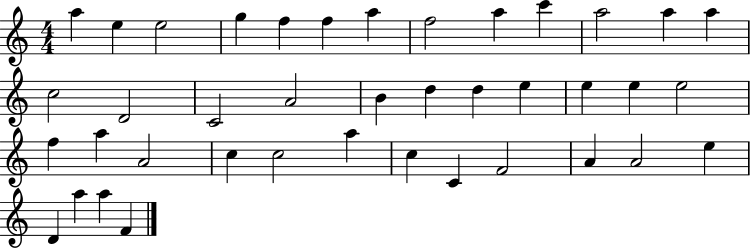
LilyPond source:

{
  \clef treble
  \numericTimeSignature
  \time 4/4
  \key c \major
  a''4 e''4 e''2 | g''4 f''4 f''4 a''4 | f''2 a''4 c'''4 | a''2 a''4 a''4 | \break c''2 d'2 | c'2 a'2 | b'4 d''4 d''4 e''4 | e''4 e''4 e''2 | \break f''4 a''4 a'2 | c''4 c''2 a''4 | c''4 c'4 f'2 | a'4 a'2 e''4 | \break d'4 a''4 a''4 f'4 | \bar "|."
}